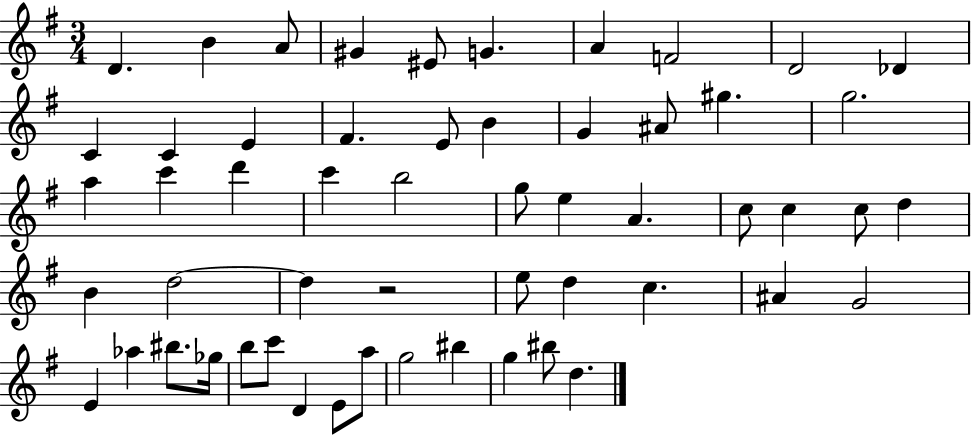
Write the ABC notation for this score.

X:1
T:
M:3/4
L:1/8
K:G
D3 B2 A | ^G2 ^E =G3 | A2 =F4 | D4 _D2 |
C2 C2 E2 | F3 E B2 | G2 ^A ^g3 | g6 |
a2 c'2 d'2 | c'2 b4 | g e2 A3 | c c2 c d2 |
B2 d4- | d2 z4 | e d2 c3 | ^A2 G4 |
E2 _a2 ^b3/2 _g/2 | b c' D2 E a | g4 ^b2 | g2 ^b d3 |]